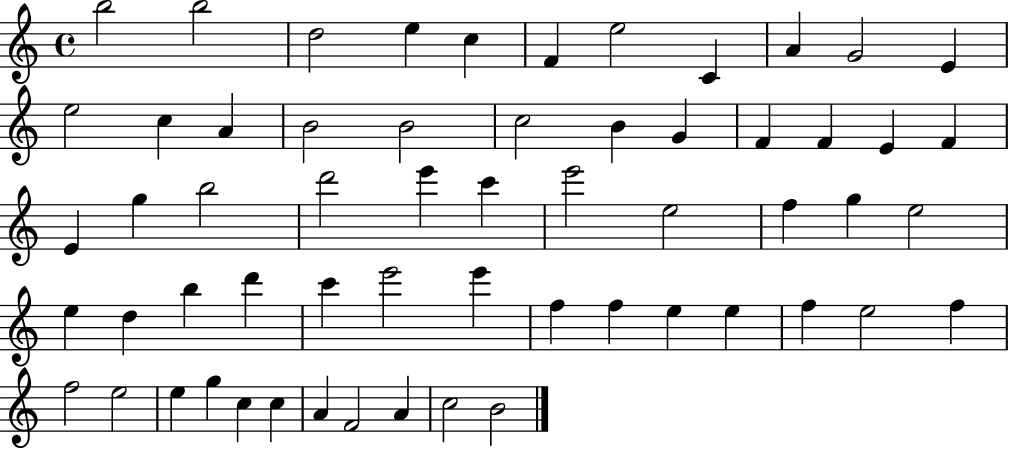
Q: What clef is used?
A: treble